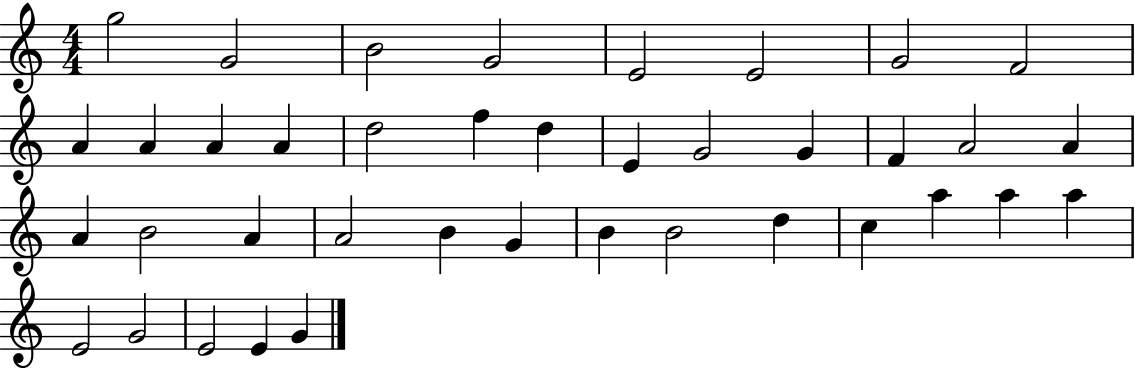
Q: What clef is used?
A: treble